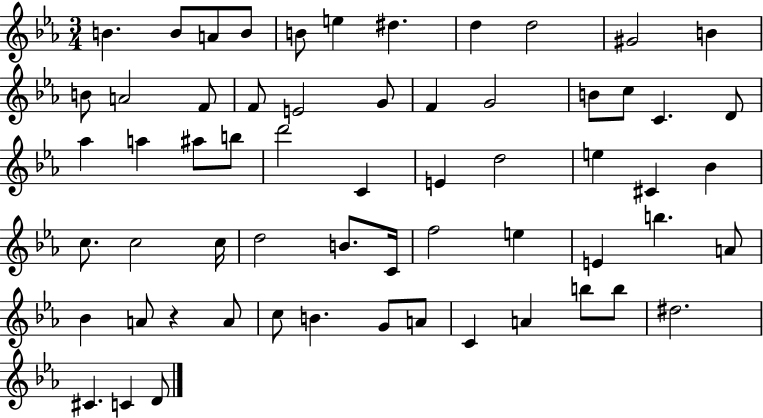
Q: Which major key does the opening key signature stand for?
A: Eb major